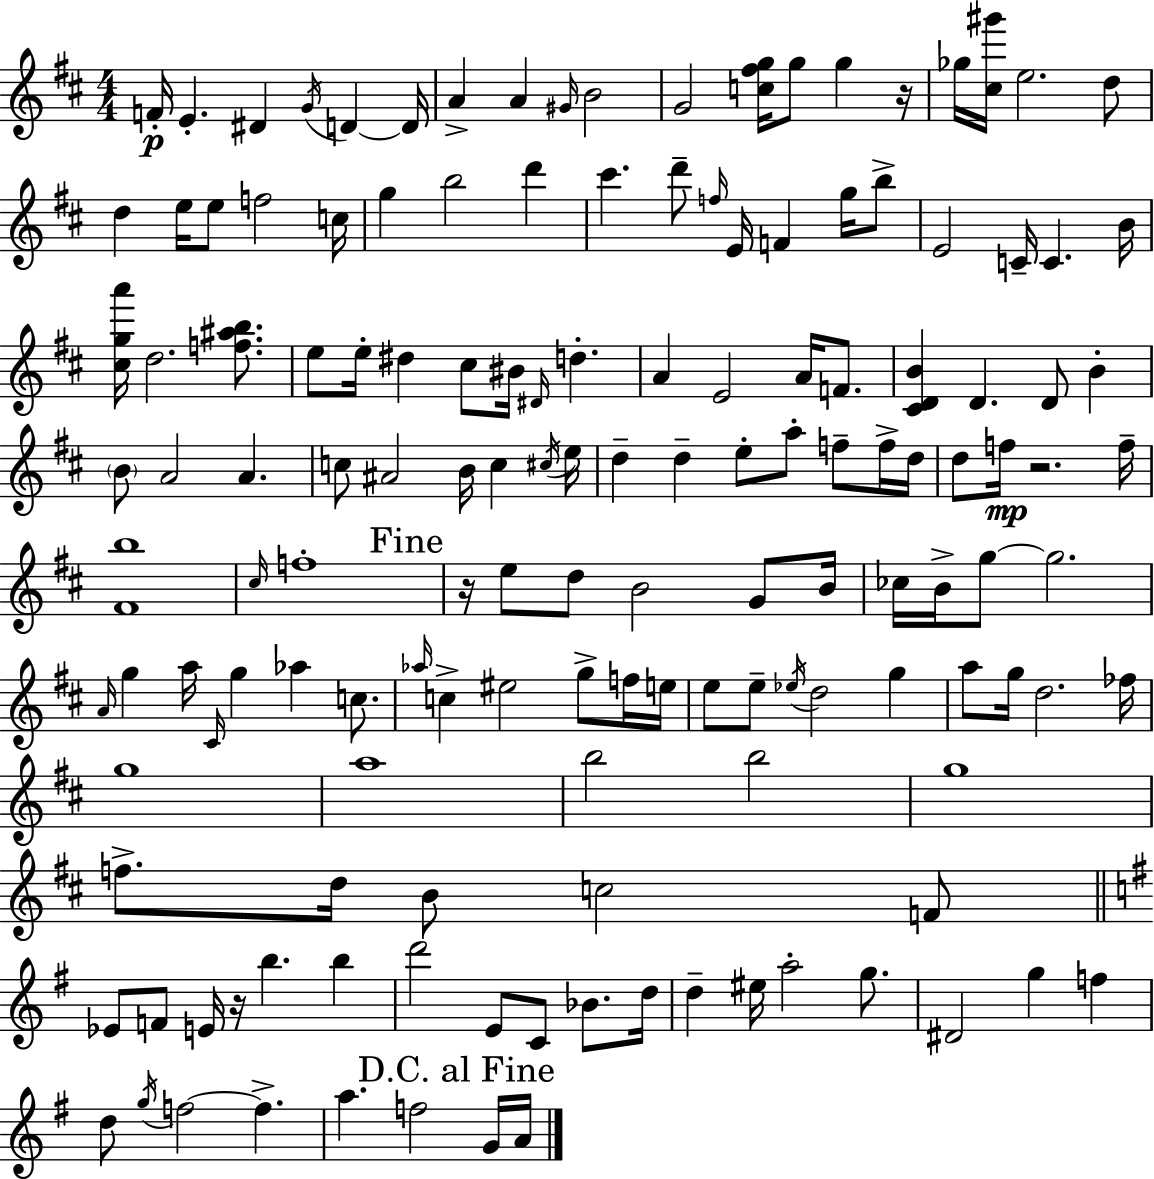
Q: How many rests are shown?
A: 4